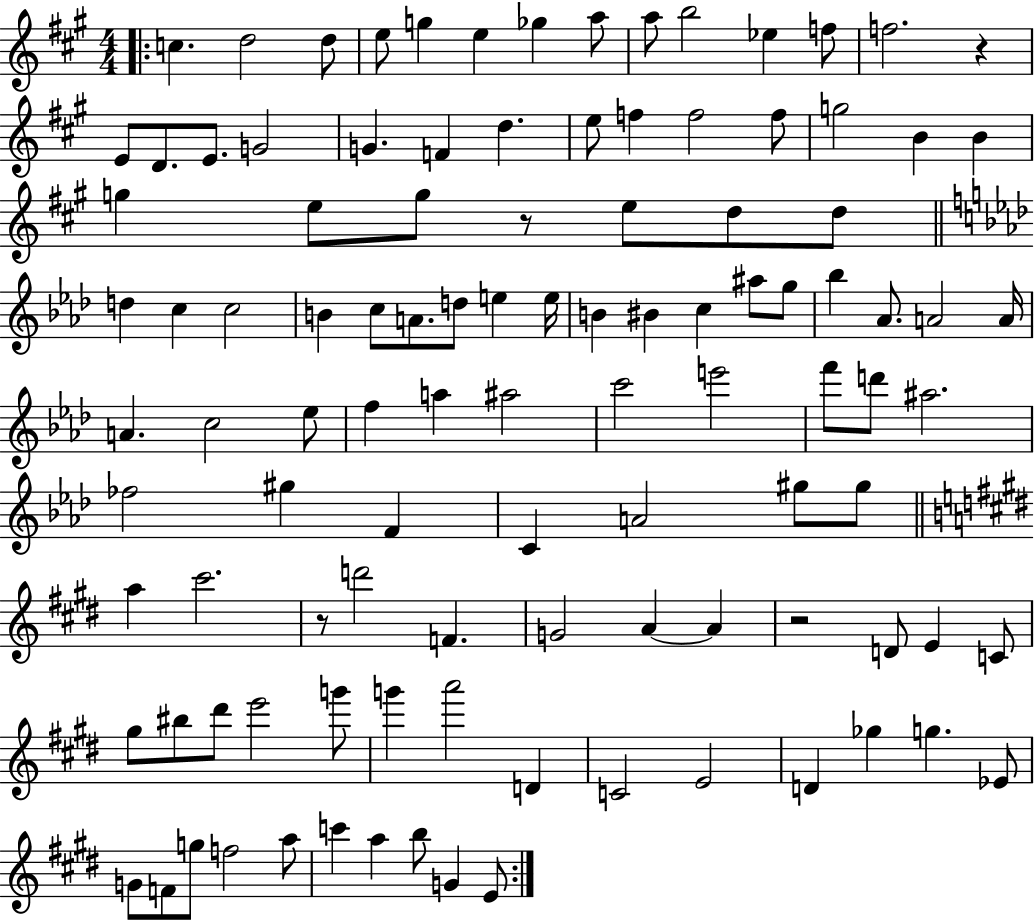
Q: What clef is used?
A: treble